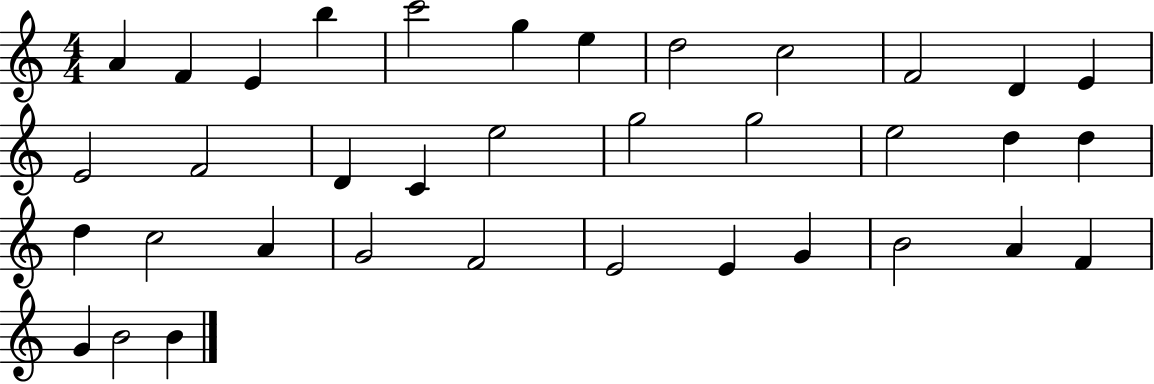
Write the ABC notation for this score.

X:1
T:
M:4/4
L:1/8
K:C
A2 F2 E2 b2 | c'4 g2 e2 | d4 c4 | F4 D2 E2 |
E4 F4 | D2 C2 e4 | g4 g4 | e4 d2 d2 |
d2 c4 A2 | G4 F4 | E4 E2 G2 | B4 A2 F2 |
G2 B4 B2 |]